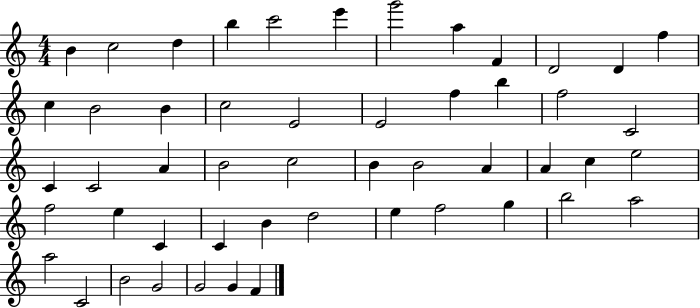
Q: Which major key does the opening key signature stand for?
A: C major